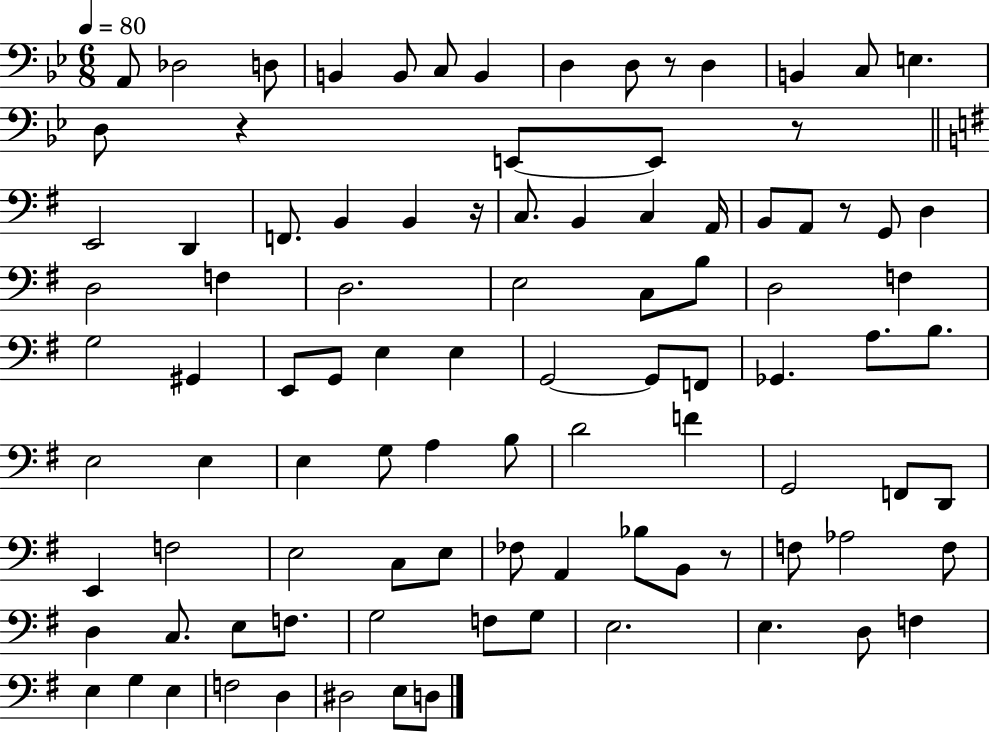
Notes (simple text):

A2/e Db3/h D3/e B2/q B2/e C3/e B2/q D3/q D3/e R/e D3/q B2/q C3/e E3/q. D3/e R/q E2/e E2/e R/e E2/h D2/q F2/e. B2/q B2/q R/s C3/e. B2/q C3/q A2/s B2/e A2/e R/e G2/e D3/q D3/h F3/q D3/h. E3/h C3/e B3/e D3/h F3/q G3/h G#2/q E2/e G2/e E3/q E3/q G2/h G2/e F2/e Gb2/q. A3/e. B3/e. E3/h E3/q E3/q G3/e A3/q B3/e D4/h F4/q G2/h F2/e D2/e E2/q F3/h E3/h C3/e E3/e Fb3/e A2/q Bb3/e B2/e R/e F3/e Ab3/h F3/e D3/q C3/e. E3/e F3/e. G3/h F3/e G3/e E3/h. E3/q. D3/e F3/q E3/q G3/q E3/q F3/h D3/q D#3/h E3/e D3/e